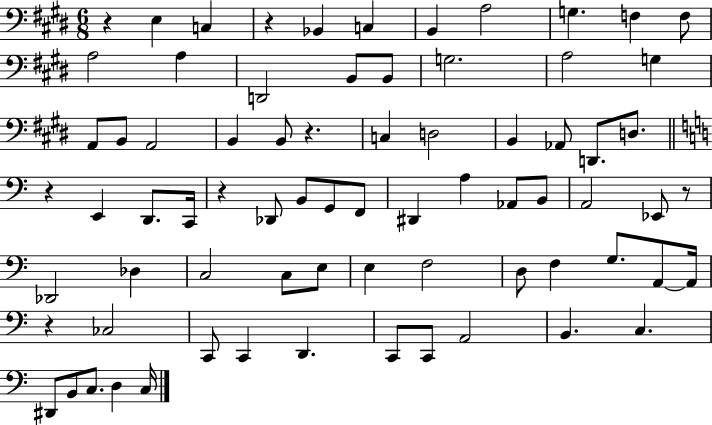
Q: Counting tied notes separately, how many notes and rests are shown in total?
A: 74